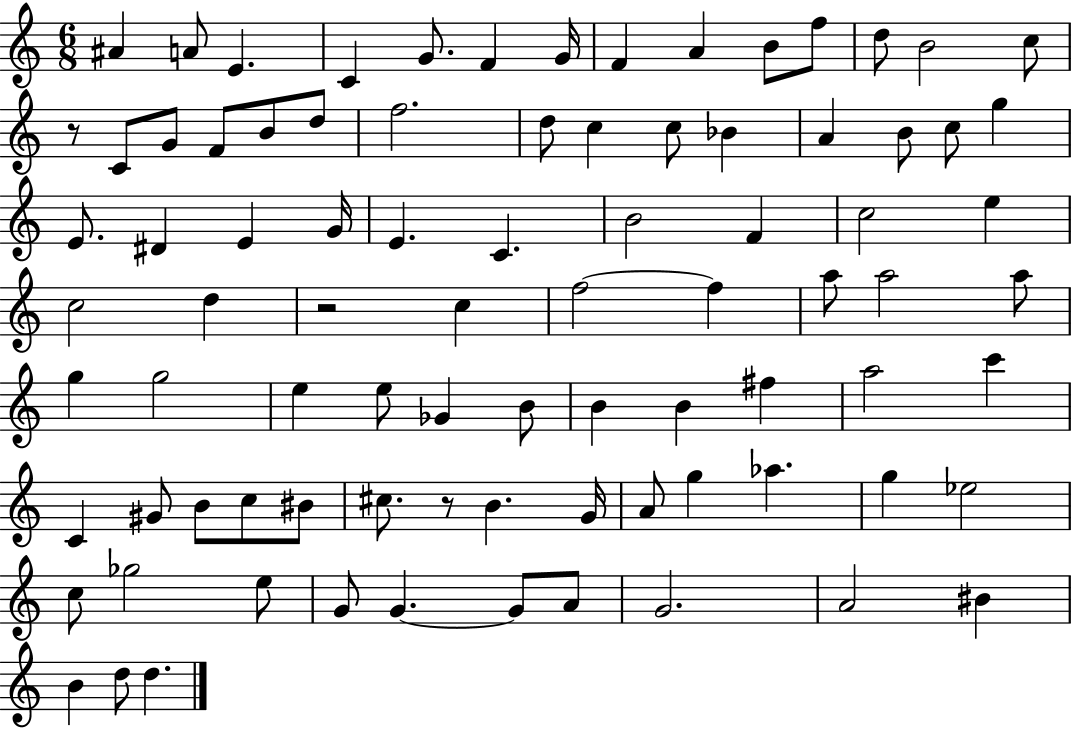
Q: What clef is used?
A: treble